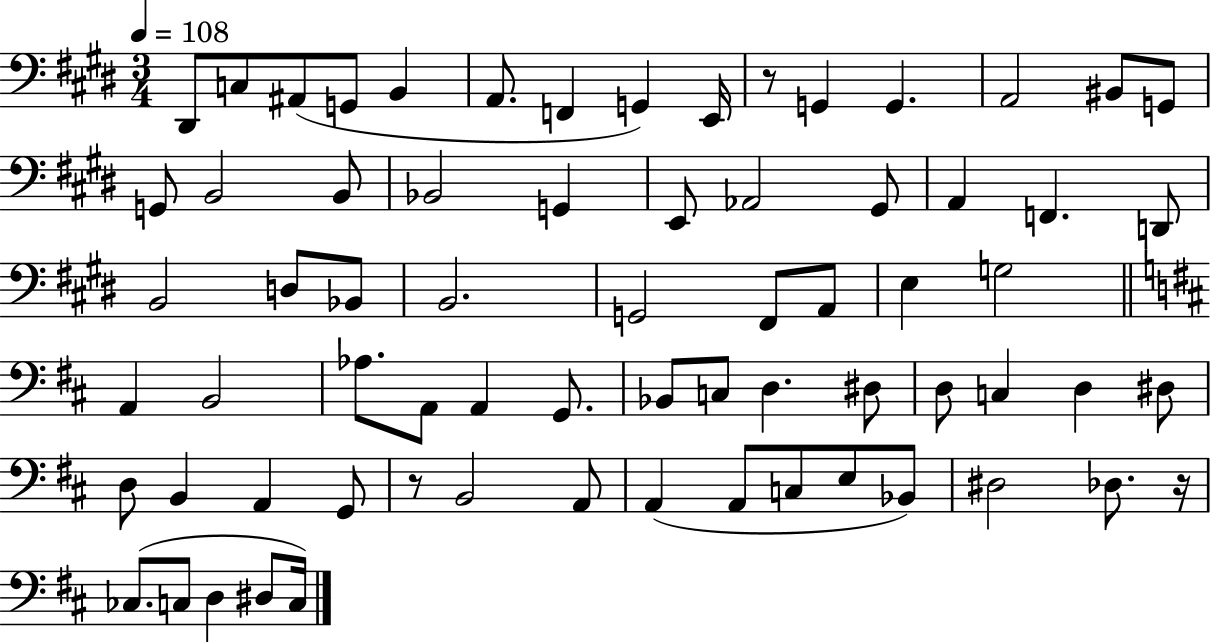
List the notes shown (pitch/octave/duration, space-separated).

D#2/e C3/e A#2/e G2/e B2/q A2/e. F2/q G2/q E2/s R/e G2/q G2/q. A2/h B#2/e G2/e G2/e B2/h B2/e Bb2/h G2/q E2/e Ab2/h G#2/e A2/q F2/q. D2/e B2/h D3/e Bb2/e B2/h. G2/h F#2/e A2/e E3/q G3/h A2/q B2/h Ab3/e. A2/e A2/q G2/e. Bb2/e C3/e D3/q. D#3/e D3/e C3/q D3/q D#3/e D3/e B2/q A2/q G2/e R/e B2/h A2/e A2/q A2/e C3/e E3/e Bb2/e D#3/h Db3/e. R/s Cb3/e. C3/e D3/q D#3/e C3/s